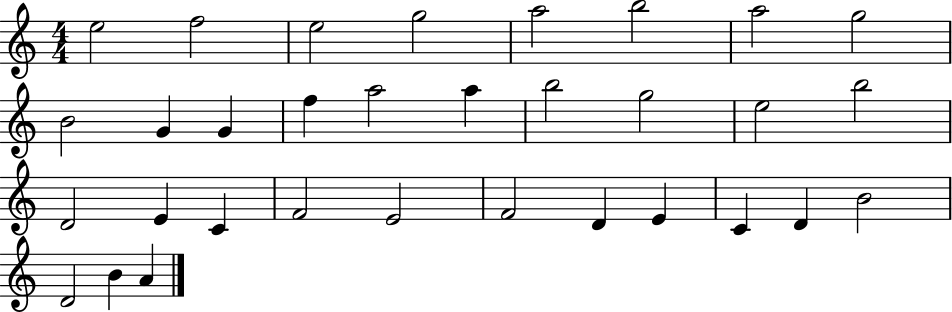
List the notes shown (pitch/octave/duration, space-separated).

E5/h F5/h E5/h G5/h A5/h B5/h A5/h G5/h B4/h G4/q G4/q F5/q A5/h A5/q B5/h G5/h E5/h B5/h D4/h E4/q C4/q F4/h E4/h F4/h D4/q E4/q C4/q D4/q B4/h D4/h B4/q A4/q